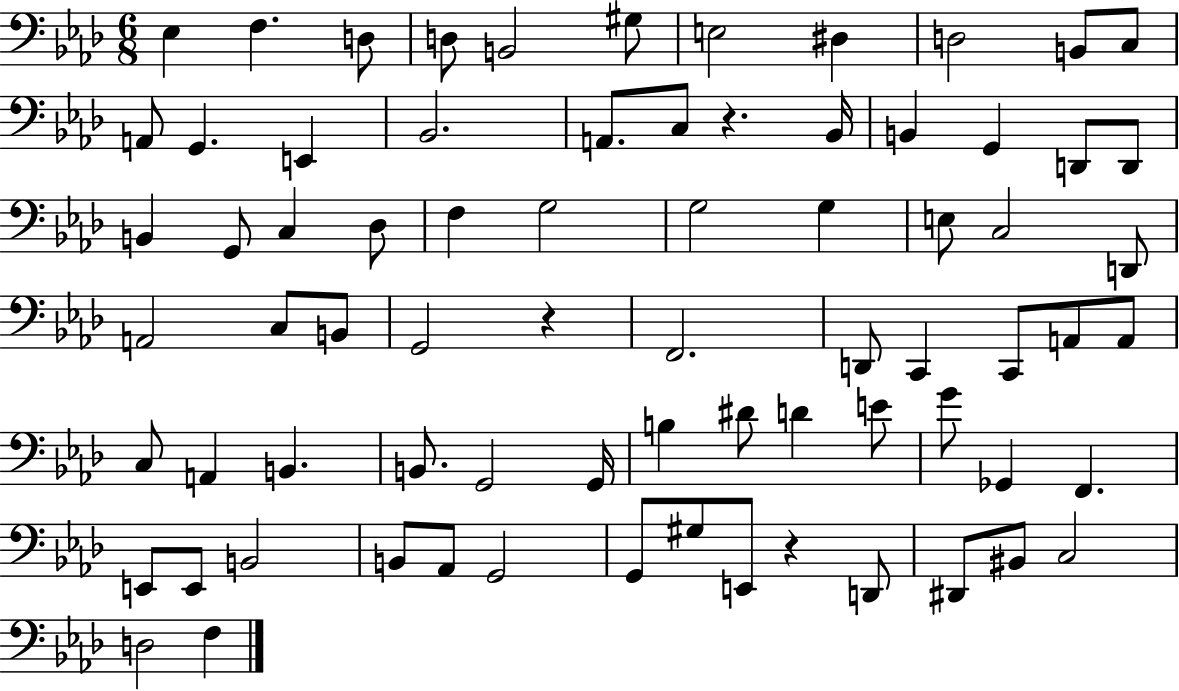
Eb3/q F3/q. D3/e D3/e B2/h G#3/e E3/h D#3/q D3/h B2/e C3/e A2/e G2/q. E2/q Bb2/h. A2/e. C3/e R/q. Bb2/s B2/q G2/q D2/e D2/e B2/q G2/e C3/q Db3/e F3/q G3/h G3/h G3/q E3/e C3/h D2/e A2/h C3/e B2/e G2/h R/q F2/h. D2/e C2/q C2/e A2/e A2/e C3/e A2/q B2/q. B2/e. G2/h G2/s B3/q D#4/e D4/q E4/e G4/e Gb2/q F2/q. E2/e E2/e B2/h B2/e Ab2/e G2/h G2/e G#3/e E2/e R/q D2/e D#2/e B#2/e C3/h D3/h F3/q